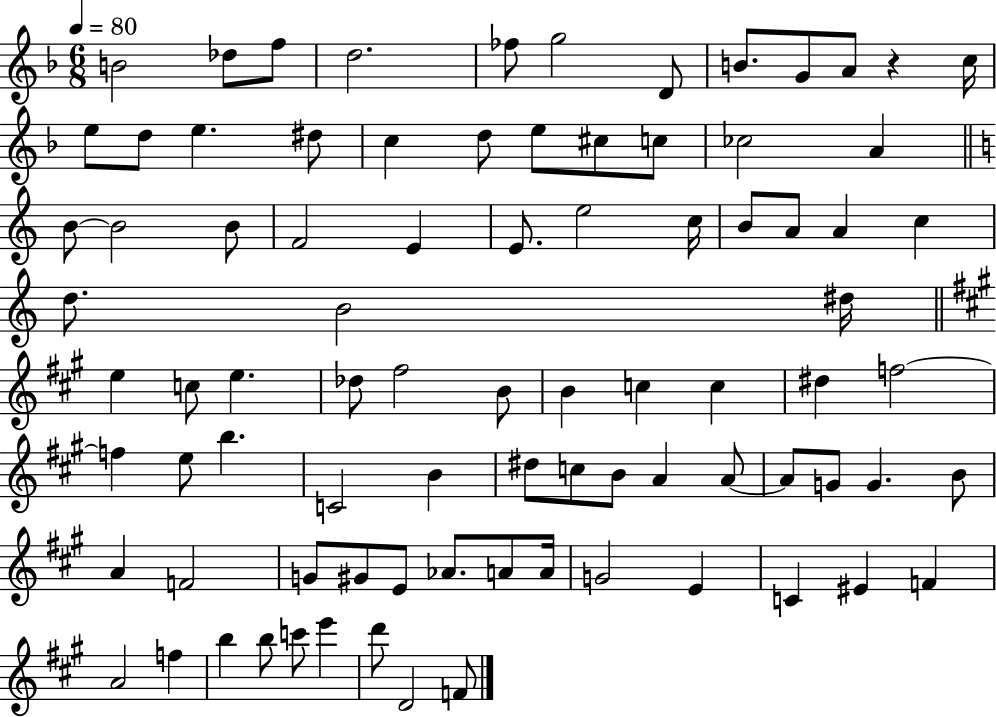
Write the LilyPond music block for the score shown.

{
  \clef treble
  \numericTimeSignature
  \time 6/8
  \key f \major
  \tempo 4 = 80
  b'2 des''8 f''8 | d''2. | fes''8 g''2 d'8 | b'8. g'8 a'8 r4 c''16 | \break e''8 d''8 e''4. dis''8 | c''4 d''8 e''8 cis''8 c''8 | ces''2 a'4 | \bar "||" \break \key c \major b'8~ b'2 b'8 | f'2 e'4 | e'8. e''2 c''16 | b'8 a'8 a'4 c''4 | \break d''8. b'2 dis''16 | \bar "||" \break \key a \major e''4 c''8 e''4. | des''8 fis''2 b'8 | b'4 c''4 c''4 | dis''4 f''2~ | \break f''4 e''8 b''4. | c'2 b'4 | dis''8 c''8 b'8 a'4 a'8~ | a'8 g'8 g'4. b'8 | \break a'4 f'2 | g'8 gis'8 e'8 aes'8. a'8 a'16 | g'2 e'4 | c'4 eis'4 f'4 | \break a'2 f''4 | b''4 b''8 c'''8 e'''4 | d'''8 d'2 f'8 | \bar "|."
}